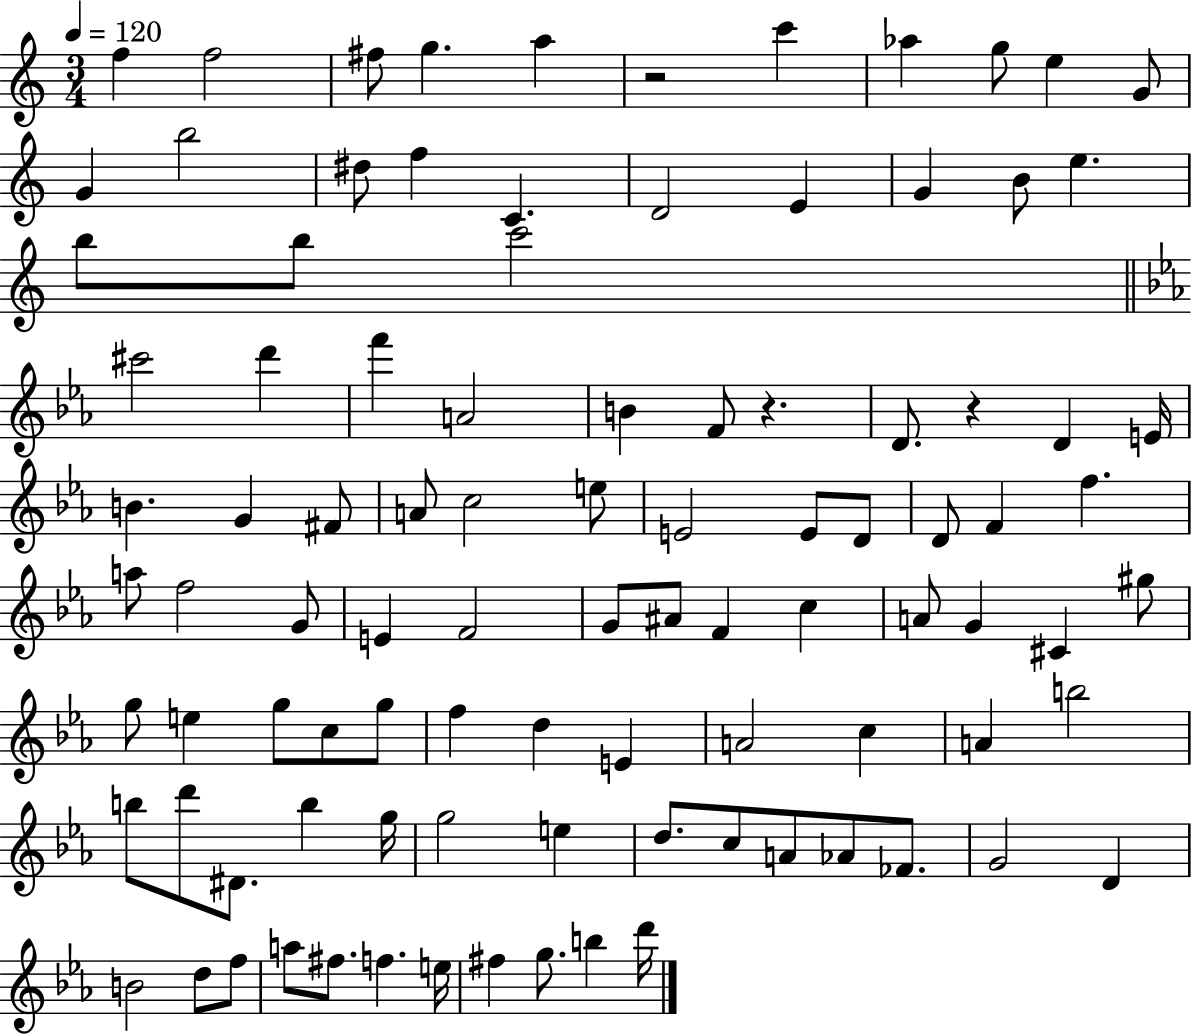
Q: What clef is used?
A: treble